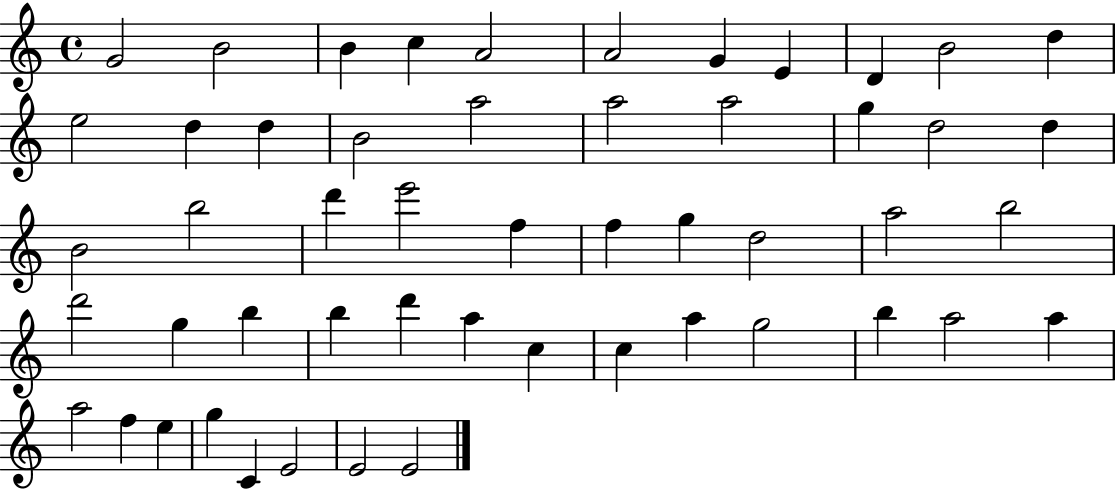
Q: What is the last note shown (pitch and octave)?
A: E4